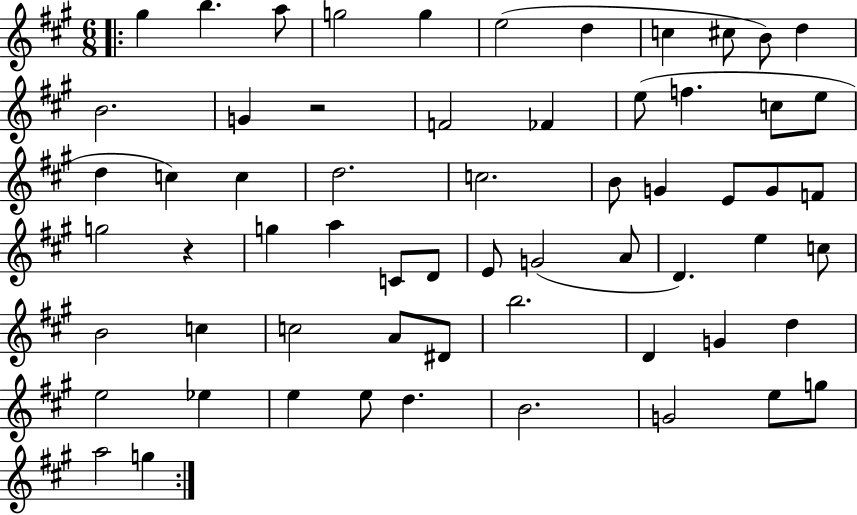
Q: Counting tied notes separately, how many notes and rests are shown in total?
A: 62